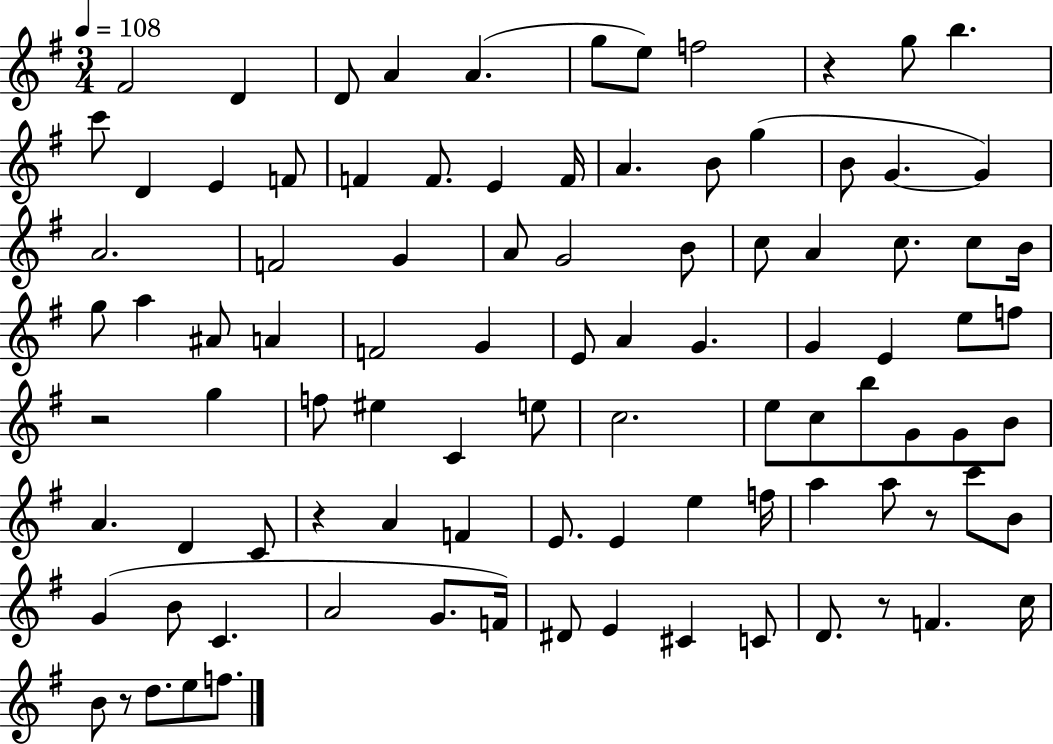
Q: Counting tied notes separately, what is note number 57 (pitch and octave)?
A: B5